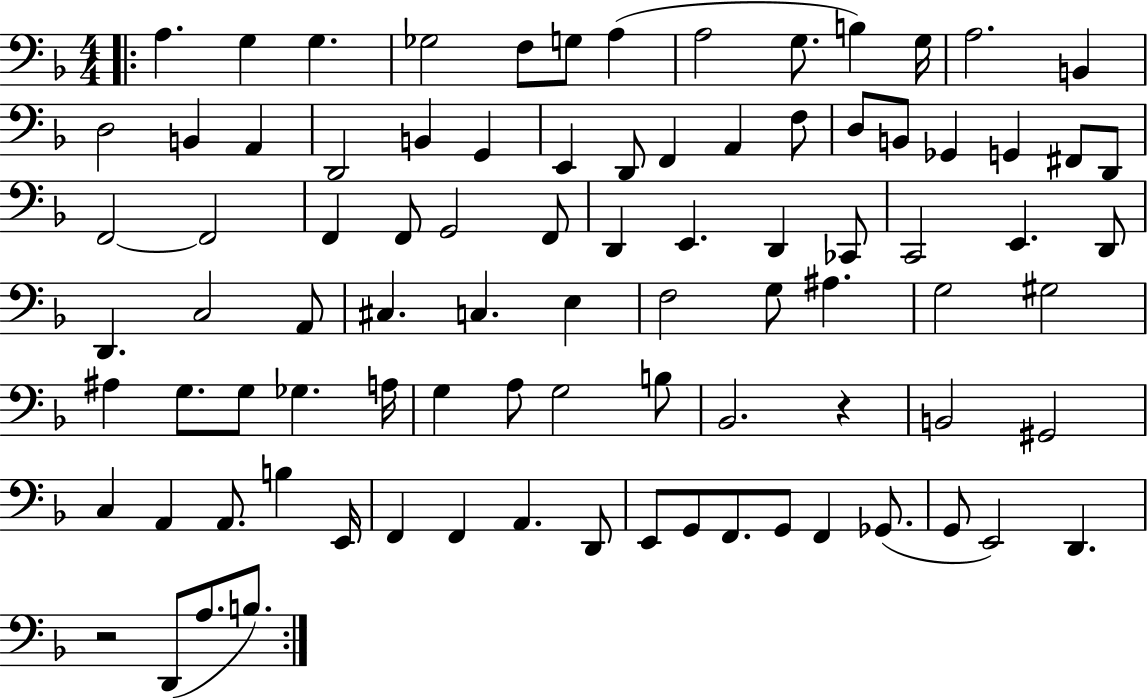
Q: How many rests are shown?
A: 2